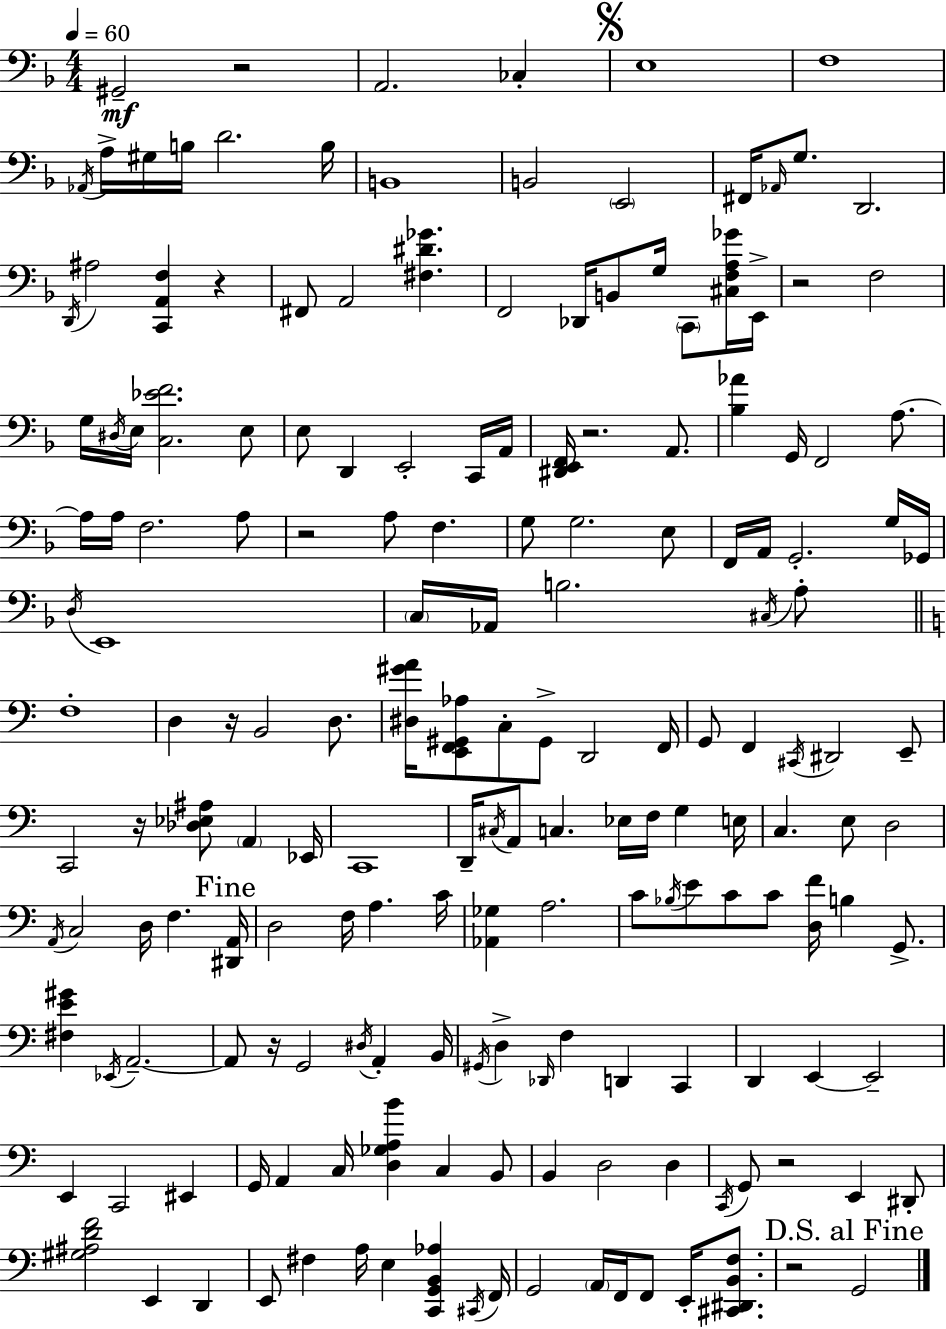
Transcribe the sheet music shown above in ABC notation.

X:1
T:
M:4/4
L:1/8
Q:1/4=60
K:Dm clef=bass
!mf!!tenuto!^G,,4 z4 | A,,6 ._C,2 !segno!| E,8 | F,8 |
{/_A,,/2} !accent!=A,/2 ^G,/2 =B,/2 D6 =B,/2 | =B,,8 | =B,,4 E,,4 | ^F,,/2 {_A,,/2} G,3/2 D,,6 |
{/D,,/2} ^A,4 [C,,=A,,F,]2 z2 | ^F,, A,,4 [^F,^D_G]3 | F,,4 _D,,/2 =B,, G,/2 C,, [^C,F,A,_G]/2 !accent!E,,/2 | z4 F,4 |
G,/2 {/^D,/2} E,/2 [C,_EF]6 =E, | E, D,,2 .E,,4 C,,/2 A,,/2 | [^D,,E,,F,,]/2 z6 A,,3/2 | [B,_A]2 G,,/2 F,,4 =A,3/2- |
A,/2 A,/2 F,6 A, | z4 A, F,3 | G, G,6 E, | F,,/2 A,,/2 .G,,6 G,/2 _G,,/2 |
{/D,/2} E,,8 | C,/2 _A,,/2 =B,6 {/^C,/2} .=A, ||
K:Am clef=bass
.F,8 | D,2 z/2 B,,4 D,3/2 | [^D,^GA]/2 [E,,F,,^G,,_A,] .C, !accent!^G,, =D,,4 F,,/2 | G,, F,,2 {/^C,,/2} ^D,,4 !tenuto!E,, |
C,,4 z/2 [_D,_E,^A,] =A,,2 _E,,/2 | C,,8 | !tenuto!D,,/2 {/^C,/2} A,, =C,3 _E,/2 F,/2 G,2 =E,/2 | C,3 E, D,4 |
{/A,,/2} C,4 D,/2 F,3 [^D,,A,,]/2 "^Fine"| D,4 F,/2 A,3 C/2 | [_A,,_G,]2 =A,6 | C {/_B,/2} E C C [D,F]/2 =B,2 !accent!G,,3/2 |
[^F,E^G]2 {/_E,,/2} !tenuto!A,,6- | A,, z/2 G,,4 {/^D,/2} .A,,2 B,,/2 | {/^G,,/2} !accent!D,2 {_D,,/2} F,2 =D,,2 C,,2 | D,,2 E,,2- !tenuto!E,,4 |
E,,2 C,,4 ^E,,2 | G,,/2 A,,2 C,/2 [D,_G,A,B]2 C,2 B,, | B,,2 D,4 D,2 | {/C,,/2} G,, z4 E,,2 .^D,, |
[^G,^A,DF]4 E,,2 D,,2 | E,, ^F,2 A,/2 E,2 [C,,G,,B,,_A,]2 {/^C,,/2} =F,,/2 | G,,4 A,,/2 F,,/2 F,, .E,,/2 [^C,,^D,,B,,F,]3/2 | z4 G,,4 "^D.S. al Fine"|]